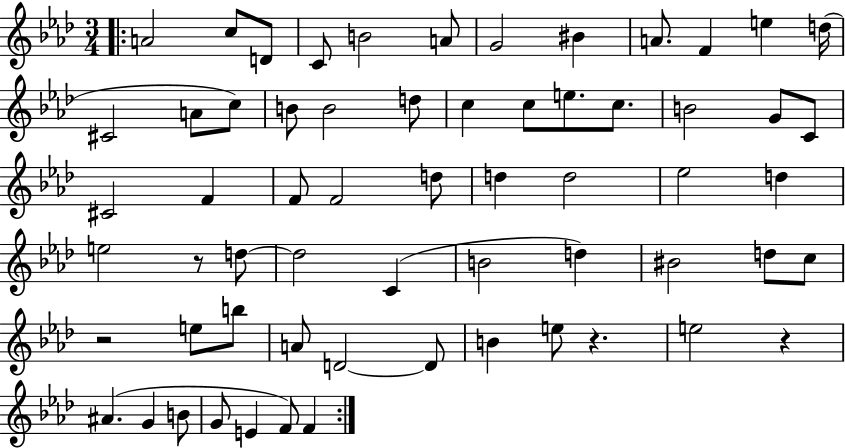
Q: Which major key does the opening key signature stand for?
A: Ab major